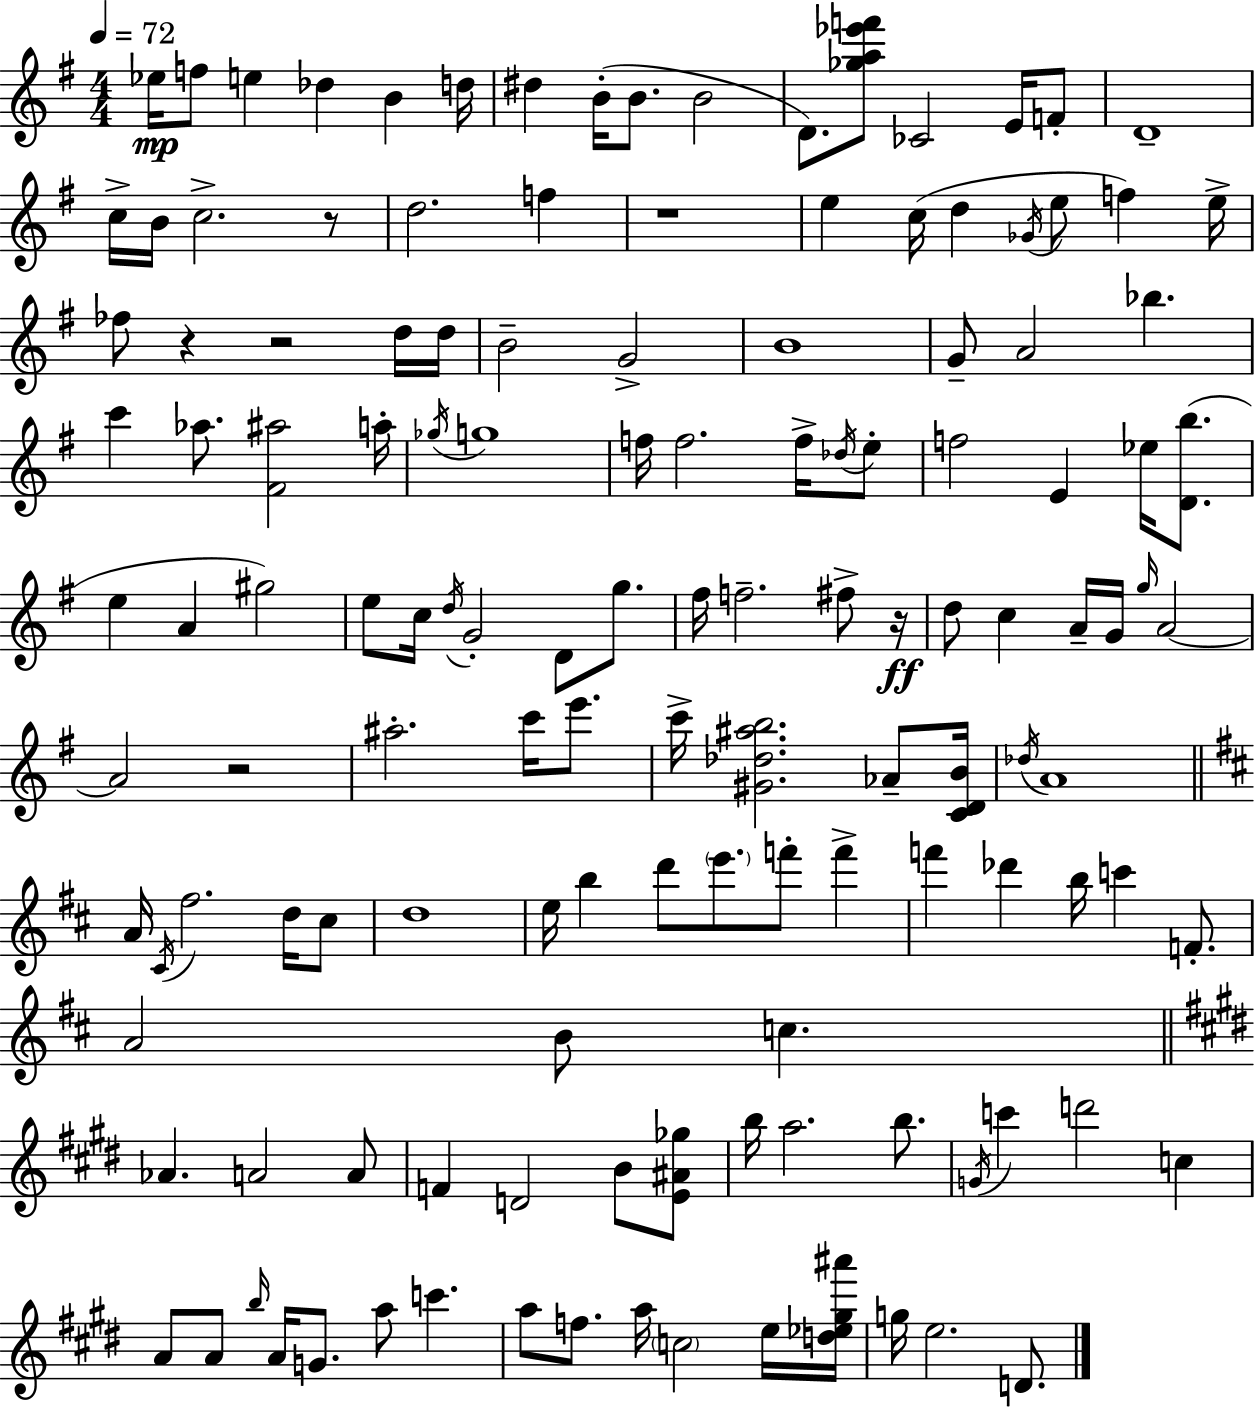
Eb5/s F5/e E5/q Db5/q B4/q D5/s D#5/q B4/s B4/e. B4/h D4/e. [Gb5,A5,Eb6,F6]/e Cb4/h E4/s F4/e D4/w C5/s B4/s C5/h. R/e D5/h. F5/q R/w E5/q C5/s D5/q {Gb4/s} E5/e F5/q E5/s Fb5/e R/q R/h D5/s D5/s B4/h G4/h B4/w G4/e A4/h Bb5/q. C6/q Ab5/e. [F#4,A#5]/h A5/s {Gb5/s} G5/w F5/s F5/h. F5/s {Db5/s} E5/e F5/h E4/q Eb5/s [D4,B5]/e. E5/q A4/q G#5/h E5/e C5/s {D5/s} G4/h D4/e G5/e. F#5/s F5/h. F#5/e R/s D5/e C5/q A4/s G4/s {G5/s} A4/h A4/h R/h A#5/h. C6/s E6/e. C6/s [G#4,Db5,A#5,B5]/h. Ab4/e [C4,D4,B4]/s {Db5/s} A4/w A4/s {C#4/s} F#5/h. D5/s C#5/e D5/w E5/s B5/q D6/e E6/e. F6/e F6/q F6/q Db6/q B5/s C6/q F4/e. A4/h B4/e C5/q. Ab4/q. A4/h A4/e F4/q D4/h B4/e [E4,A#4,Gb5]/e B5/s A5/h. B5/e. {G4/s} C6/q D6/h C5/q A4/e A4/e {B5/s} A4/s G4/e. A5/e C6/q. A5/e F5/e. A5/s C5/h E5/s [D5,Eb5,G#5,A#6]/s G5/s E5/h. D4/e.